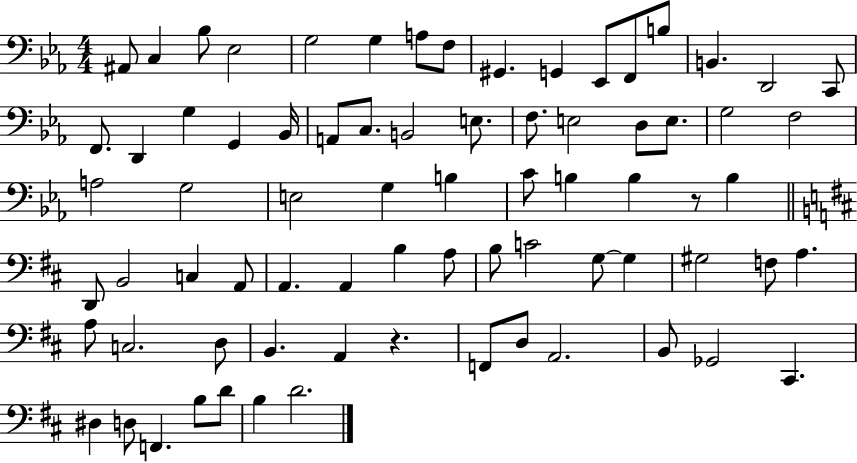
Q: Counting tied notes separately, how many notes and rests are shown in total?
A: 75